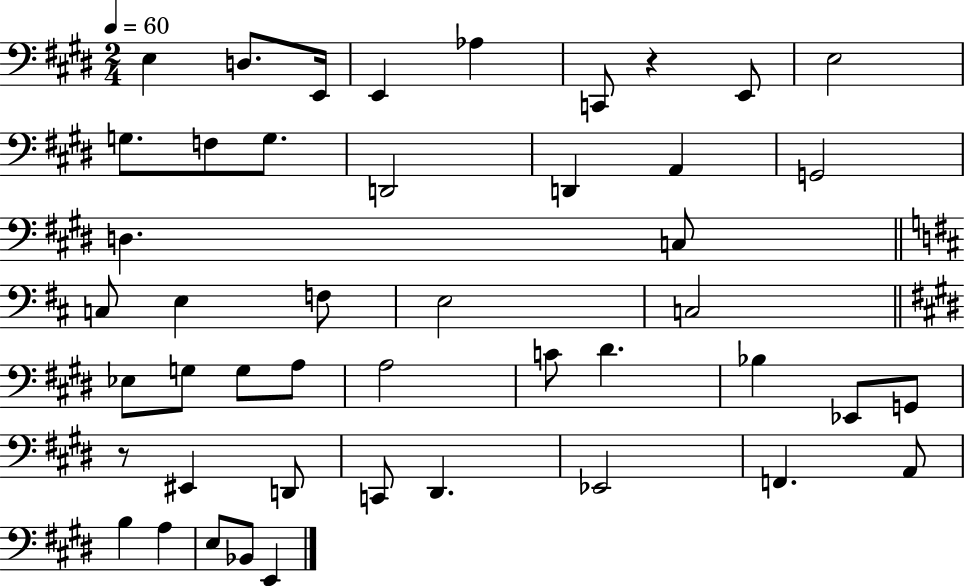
E3/q D3/e. E2/s E2/q Ab3/q C2/e R/q E2/e E3/h G3/e. F3/e G3/e. D2/h D2/q A2/q G2/h D3/q. C3/e C3/e E3/q F3/e E3/h C3/h Eb3/e G3/e G3/e A3/e A3/h C4/e D#4/q. Bb3/q Eb2/e G2/e R/e E#2/q D2/e C2/e D#2/q. Eb2/h F2/q. A2/e B3/q A3/q E3/e Bb2/e E2/q